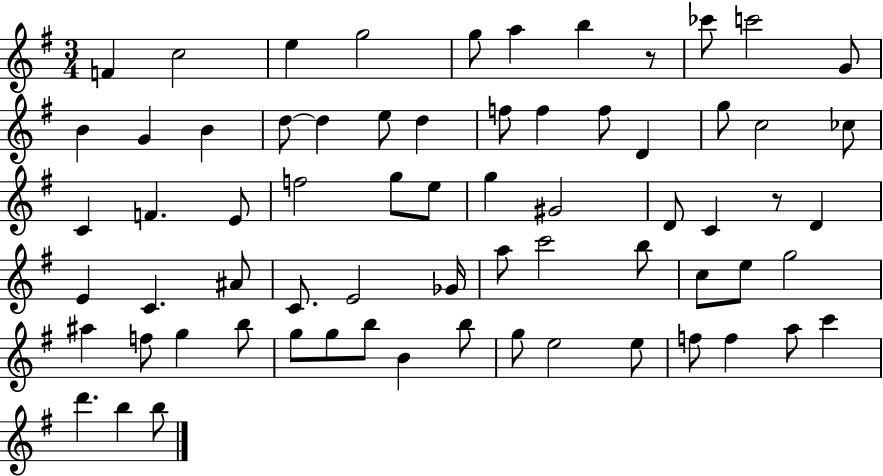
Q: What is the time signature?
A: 3/4